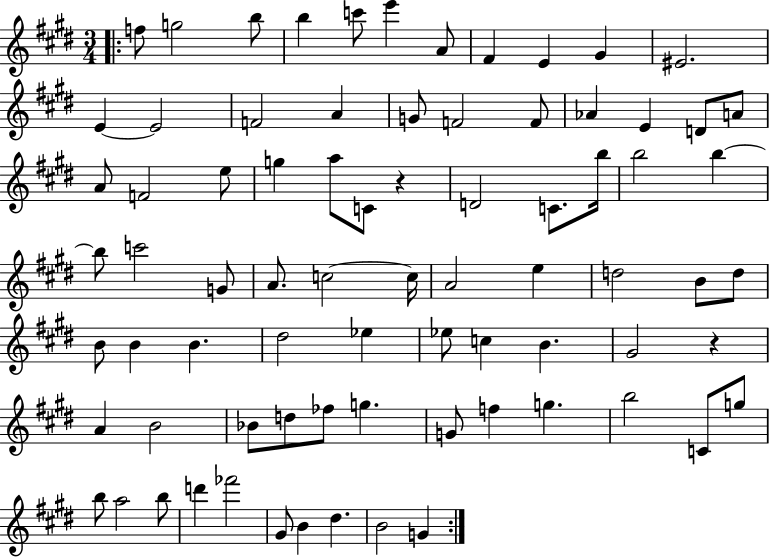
X:1
T:
M:3/4
L:1/8
K:E
|: =f =g4 b | b2 =c' e'2 A | F2 E2 G2 | ^E6 |
E2- E4 | =F4 A2 | =G =F4 =F | _A2 E2 =D =A |
A =F4 e | =g2 a =C z2 | =D4 =C3/2 b/2 | b4 b2- |
b =c'4 =G | A3/2 =c4- =c/2 | A4 e2 | =d4 B =d |
B B2 B3 | d4 _e2 | _e =c2 B3 | G4 z2 |
A2 B4 | _B =d _f =g3 | =G =f2 =g3 | b4 =C =g |
b a4 b | =d'2 _f'4 | G B2 d3 | B4 =G2 :|